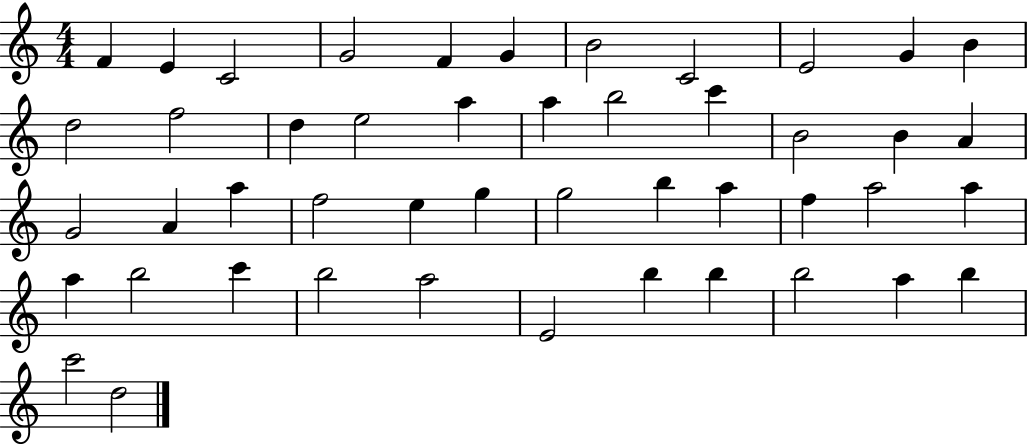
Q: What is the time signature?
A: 4/4